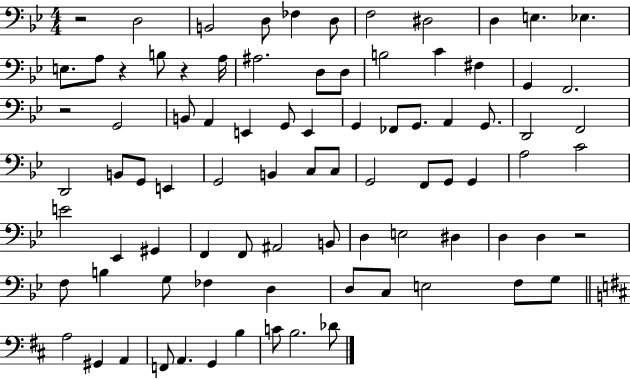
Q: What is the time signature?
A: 4/4